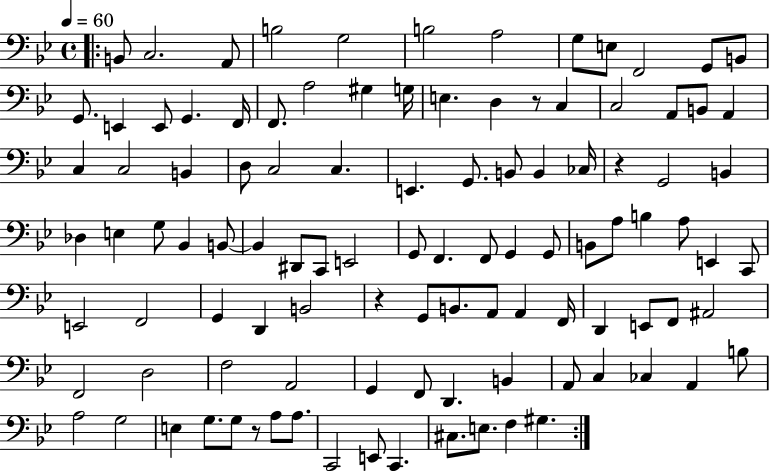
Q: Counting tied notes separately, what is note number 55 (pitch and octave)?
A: G2